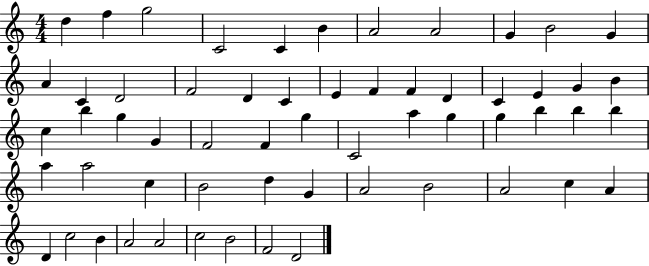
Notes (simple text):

D5/q F5/q G5/h C4/h C4/q B4/q A4/h A4/h G4/q B4/h G4/q A4/q C4/q D4/h F4/h D4/q C4/q E4/q F4/q F4/q D4/q C4/q E4/q G4/q B4/q C5/q B5/q G5/q G4/q F4/h F4/q G5/q C4/h A5/q G5/q G5/q B5/q B5/q B5/q A5/q A5/h C5/q B4/h D5/q G4/q A4/h B4/h A4/h C5/q A4/q D4/q C5/h B4/q A4/h A4/h C5/h B4/h F4/h D4/h